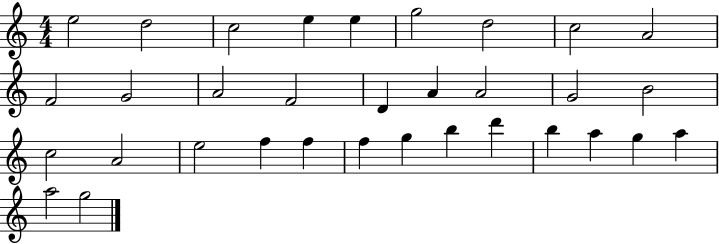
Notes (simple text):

E5/h D5/h C5/h E5/q E5/q G5/h D5/h C5/h A4/h F4/h G4/h A4/h F4/h D4/q A4/q A4/h G4/h B4/h C5/h A4/h E5/h F5/q F5/q F5/q G5/q B5/q D6/q B5/q A5/q G5/q A5/q A5/h G5/h